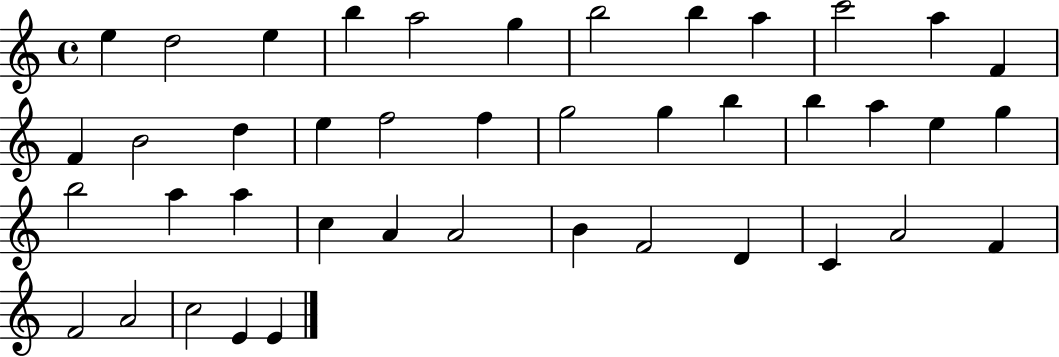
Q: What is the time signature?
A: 4/4